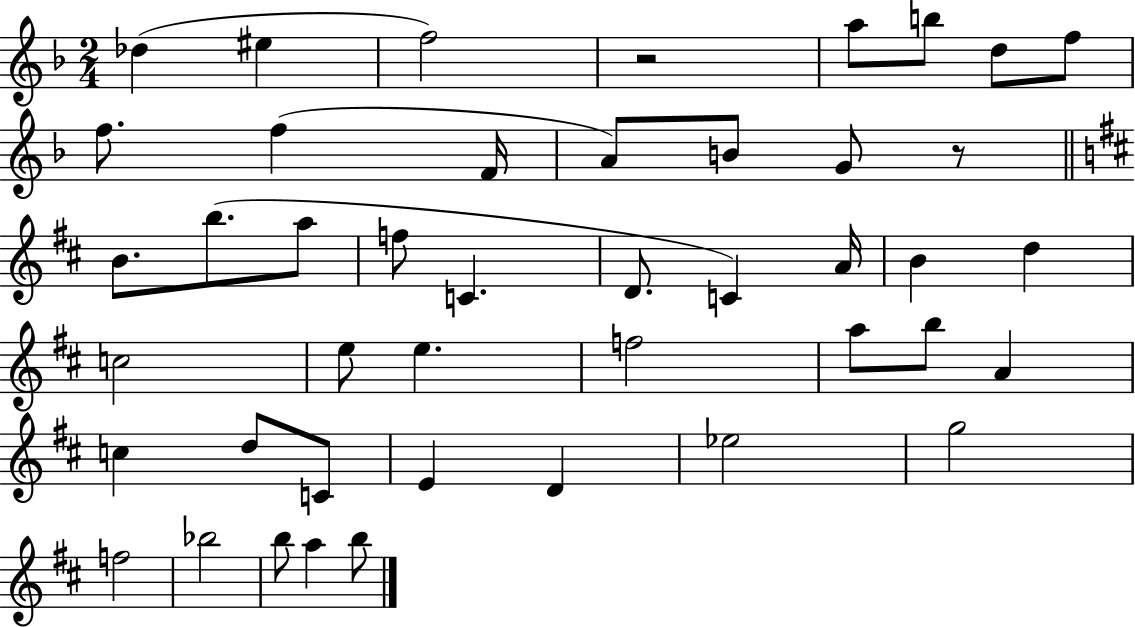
Db5/q E#5/q F5/h R/h A5/e B5/e D5/e F5/e F5/e. F5/q F4/s A4/e B4/e G4/e R/e B4/e. B5/e. A5/e F5/e C4/q. D4/e. C4/q A4/s B4/q D5/q C5/h E5/e E5/q. F5/h A5/e B5/e A4/q C5/q D5/e C4/e E4/q D4/q Eb5/h G5/h F5/h Bb5/h B5/e A5/q B5/e